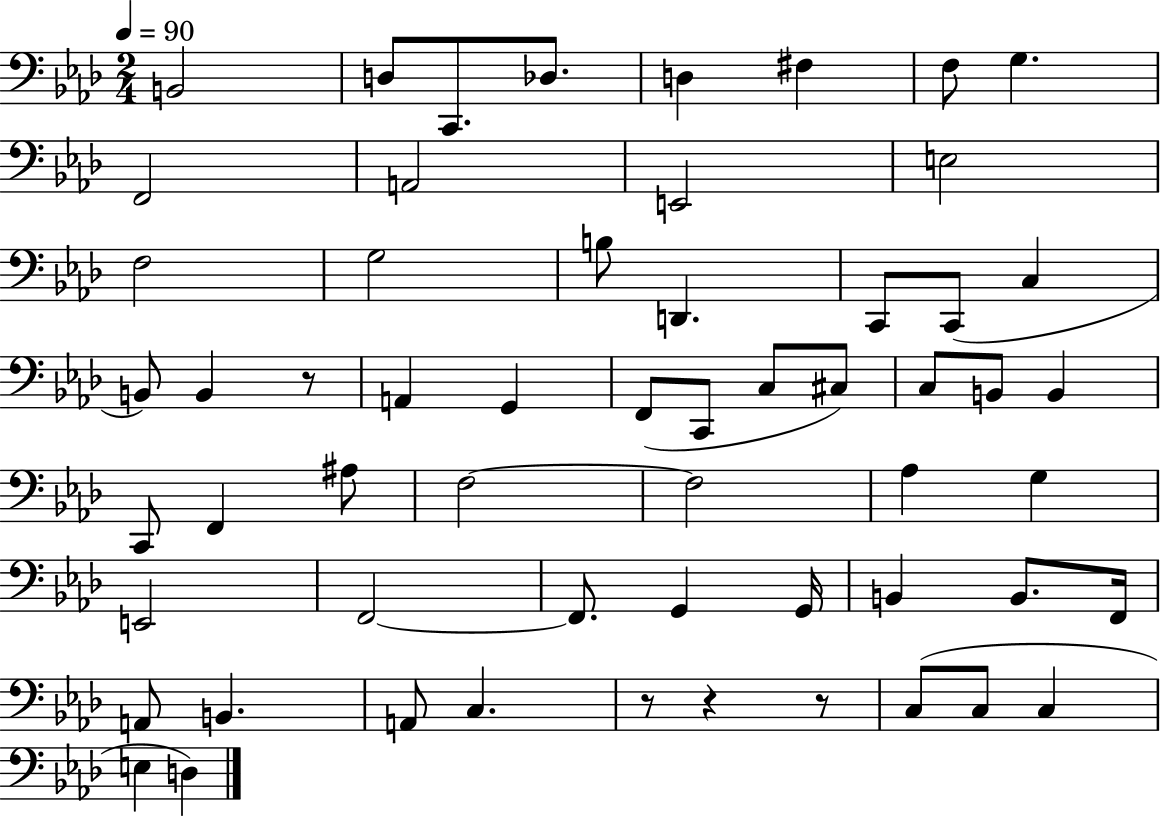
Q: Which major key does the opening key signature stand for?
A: Ab major